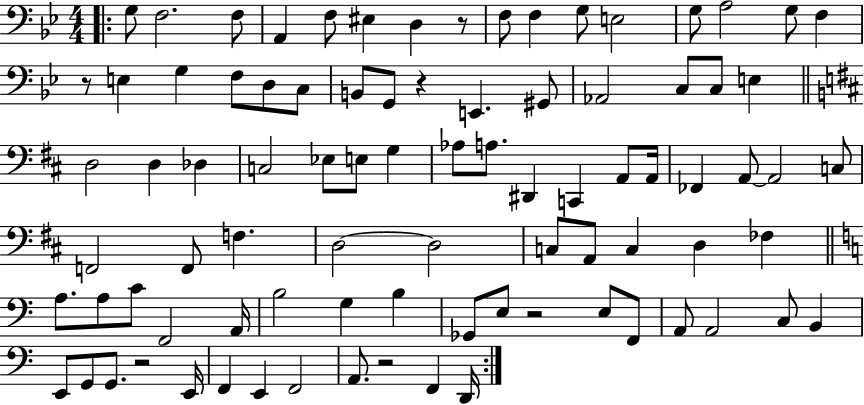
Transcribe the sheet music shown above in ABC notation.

X:1
T:
M:4/4
L:1/8
K:Bb clef=bass
|: G, F,6 F, | A,,2 F, ^E,2 D,2 z | F, F,2 G, =E,4 | G, A,4 G, F,2 |
z =E,2 G,2 F, D, C, | =B,, G,, z2 =E,,3 ^G,, | _A,,4 C, C, =E,2 ||
K:D clef=bass
D,4 D,2 _D,2 | =C,4 _E, =E, G,2 | _A, =A,3/2 ^D,,2 =C,,2 =A,, =A,,/2 | _F,,2 A,,- A,,4 =C, |
=F,,4 =F,, =F,3 | D,4- D,4 | =C, A,, =C,2 D,2 _F,2 ||
K:C clef=bass
A,3/2 A, C F,,4 A,,/2 | B,4 G,2 B,2 | _G,, E, z4 E, F,, | A,, A,,4 C, B,,2 |
E,, G,, G,,3/2 z4 E,,/2 | F,,2 E,,2 F,,4 | A,,3/2 z4 F,,2 D,,/2 :|